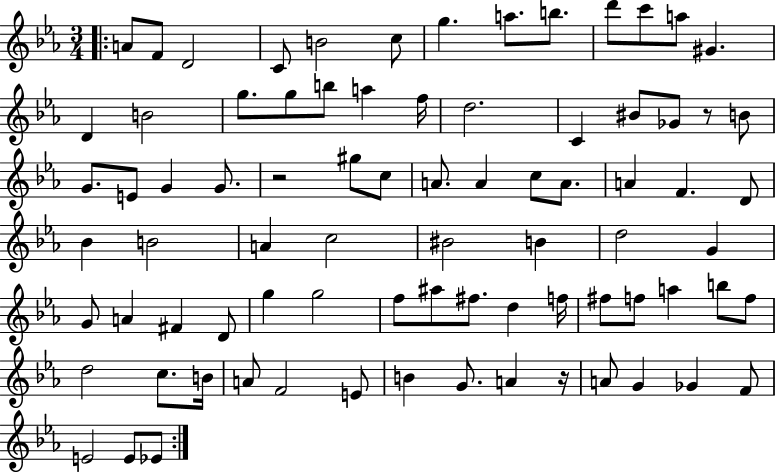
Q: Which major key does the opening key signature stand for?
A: Eb major